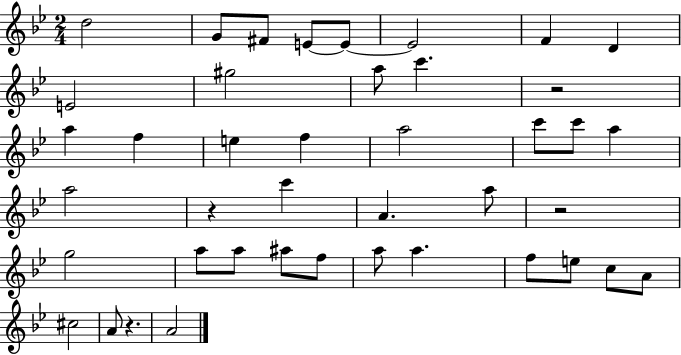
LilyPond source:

{
  \clef treble
  \numericTimeSignature
  \time 2/4
  \key bes \major
  d''2 | g'8 fis'8 e'8~ e'8~ | e'2 | f'4 d'4 | \break e'2 | gis''2 | a''8 c'''4. | r2 | \break a''4 f''4 | e''4 f''4 | a''2 | c'''8 c'''8 a''4 | \break a''2 | r4 c'''4 | a'4. a''8 | r2 | \break g''2 | a''8 a''8 ais''8 f''8 | a''8 a''4. | f''8 e''8 c''8 a'8 | \break cis''2 | a'8 r4. | a'2 | \bar "|."
}